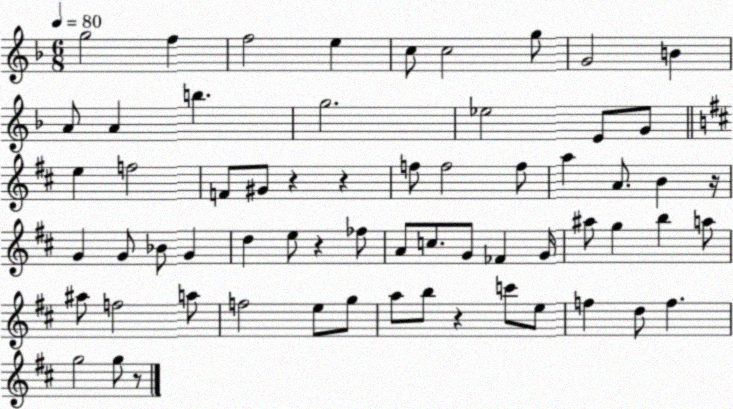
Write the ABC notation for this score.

X:1
T:
M:6/8
L:1/8
Q:1/4=80
K:F
g4 f2 | f4 e2 | c c4 g | G4 =B2 |
A A2 =b3 | g6 | _e4 =E G ||
K:Bm
e2 =f4 | =F ^G z2 z2 | =f =f4 =f | a2 A3/2 B2 z/2 |
G2 G _B G2 | d2 e z2 _f | A =c3/2 G _F2 G/2 | ^a g2 b2 =a |
^a =f4 =a | =f4 e g | a b z2 =c' e | =f2 d =f3 |
g4 g z |]